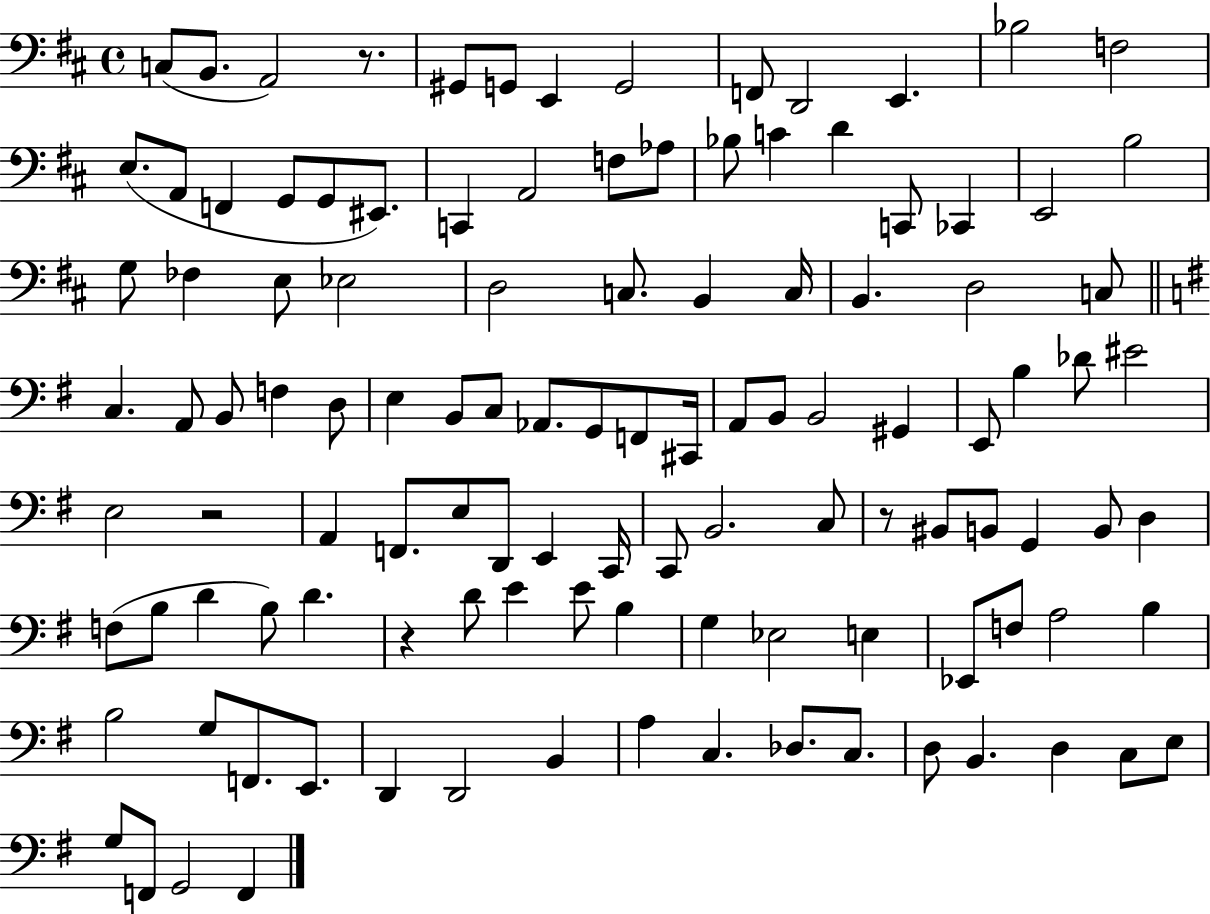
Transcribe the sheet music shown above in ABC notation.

X:1
T:
M:C
L:1/8
K:D clef=bass
(=C, B,,3/2 A,,4) z3/2 | ^G,, =G,, E,,2 =G,,4 | =F,, D,,4 E,,3 | _B,4 =F,4 |
(E,3/2 A,, =F,,2 G,, G,, ^E,,3/2) | =C,,2 A,,4 =F, _A, | _B, =C2 D2 =C,, _C,,2 | E,,4 B,4 |
G, _F,2 E, _E,4 | D,4 =C,3/2 B,,2 =C,/2 | B,,3 D,4 =C, ||
K:G clef=bass
C,3 A,, B,, =F,2 D, | E,2 B,, C, _A,,3/2 G,, =F,, ^C,,/2 | A,, B,, B,,4 ^G,,2 | E,, B,2 _D ^E4 |
E,4 z4 | A,,2 =F,,3/2 E, D,, E,,2 C,,/2 | C,, B,,6 C, | z ^B,, =B,, G,,2 =B,, D,2 |
(=F, B, D2 B,) D3 | z2 D E2 E B,2 | G,2 _E,4 =E,2 | _E,, =F, A,4 B,2 |
B,4 G, =F,,3/2 E,,3/2 | D,,2 D,,4 B,,2 | A,2 C,3 _D,3/2 C,3/2 | D, B,,3 D,2 C, E, |
G, =F,, G,,4 =F,,2 |]